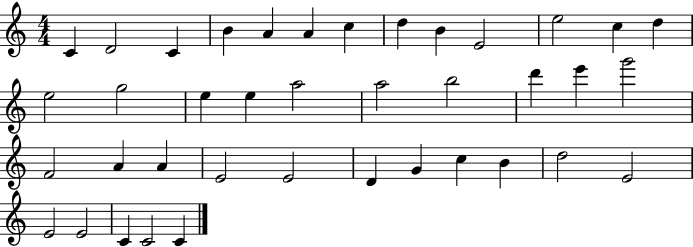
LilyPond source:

{
  \clef treble
  \numericTimeSignature
  \time 4/4
  \key c \major
  c'4 d'2 c'4 | b'4 a'4 a'4 c''4 | d''4 b'4 e'2 | e''2 c''4 d''4 | \break e''2 g''2 | e''4 e''4 a''2 | a''2 b''2 | d'''4 e'''4 g'''2 | \break f'2 a'4 a'4 | e'2 e'2 | d'4 g'4 c''4 b'4 | d''2 e'2 | \break e'2 e'2 | c'4 c'2 c'4 | \bar "|."
}